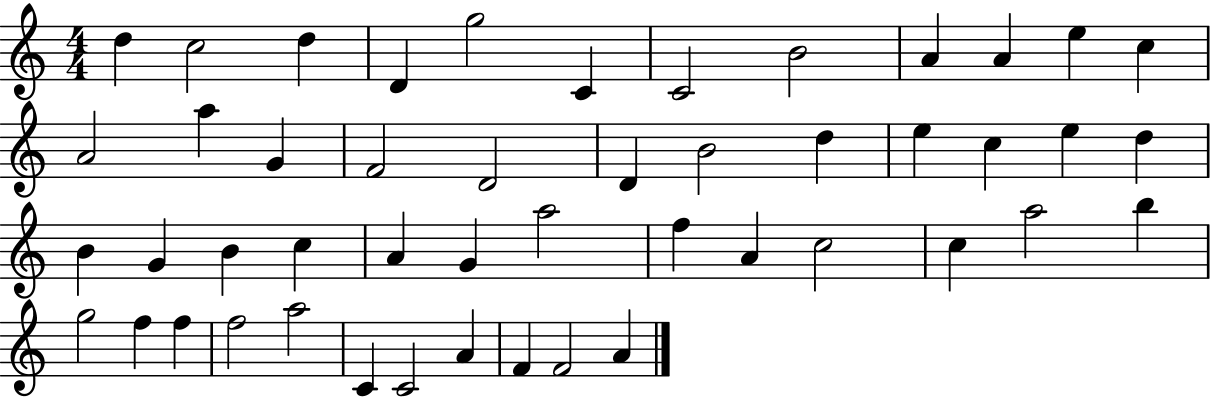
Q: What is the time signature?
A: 4/4